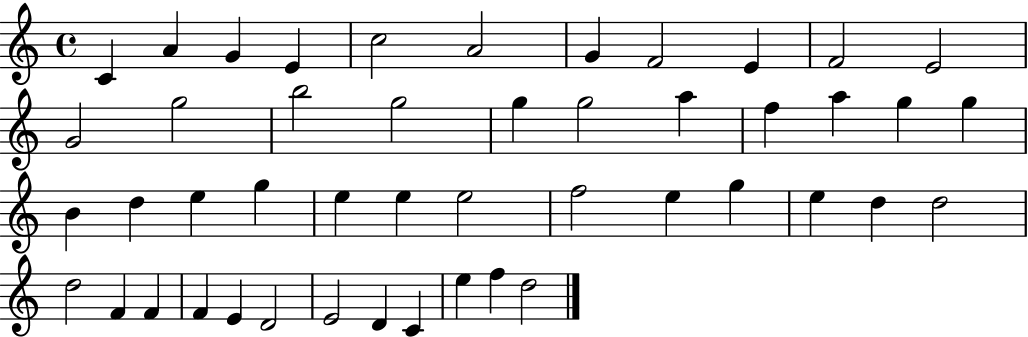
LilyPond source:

{
  \clef treble
  \time 4/4
  \defaultTimeSignature
  \key c \major
  c'4 a'4 g'4 e'4 | c''2 a'2 | g'4 f'2 e'4 | f'2 e'2 | \break g'2 g''2 | b''2 g''2 | g''4 g''2 a''4 | f''4 a''4 g''4 g''4 | \break b'4 d''4 e''4 g''4 | e''4 e''4 e''2 | f''2 e''4 g''4 | e''4 d''4 d''2 | \break d''2 f'4 f'4 | f'4 e'4 d'2 | e'2 d'4 c'4 | e''4 f''4 d''2 | \break \bar "|."
}